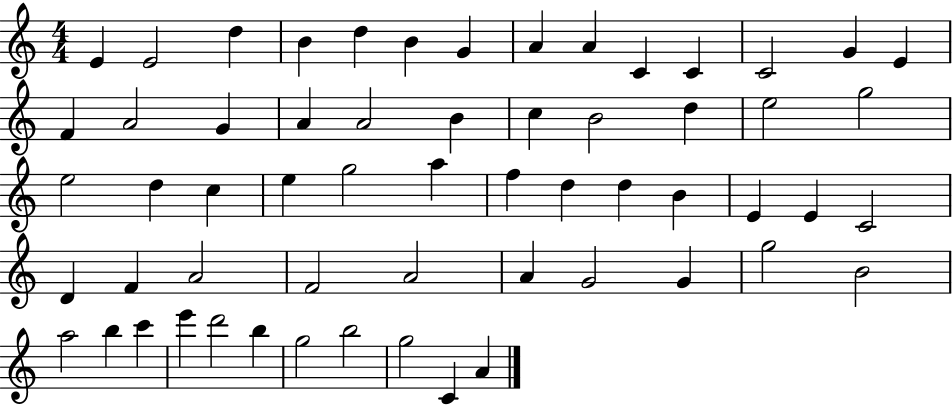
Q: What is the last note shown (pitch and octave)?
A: A4